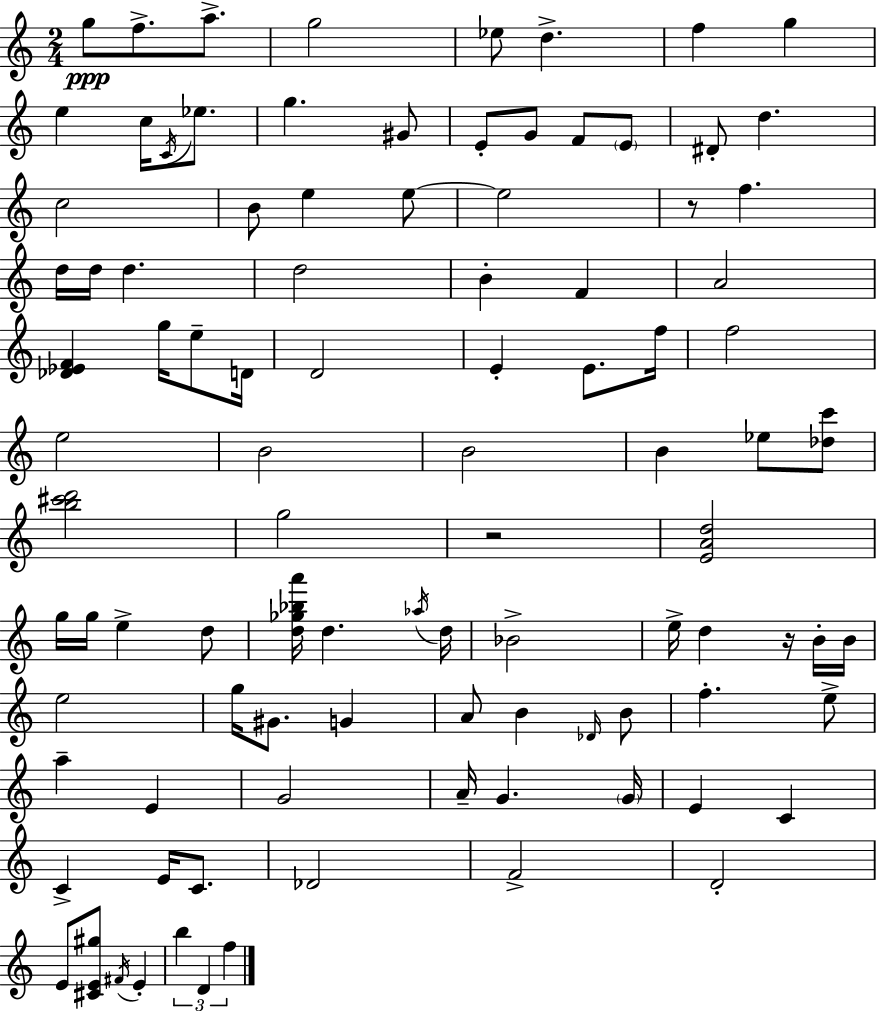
G5/e F5/e. A5/e. G5/h Eb5/e D5/q. F5/q G5/q E5/q C5/s {C4/s} Eb5/e. G5/q. G#4/e E4/e G4/e F4/e E4/e D#4/e D5/q. C5/h B4/e E5/q E5/e E5/h R/e F5/q. D5/s D5/s D5/q. D5/h B4/q F4/q A4/h [Db4,Eb4,F4]/q G5/s E5/e D4/s D4/h E4/q E4/e. F5/s F5/h E5/h B4/h B4/h B4/q Eb5/e [Db5,C6]/e [B5,C#6,D6]/h G5/h R/h [E4,A4,D5]/h G5/s G5/s E5/q D5/e [D5,Gb5,Bb5,A6]/s D5/q. {Ab5/s} D5/s Bb4/h E5/s D5/q R/s B4/s B4/s E5/h G5/s G#4/e. G4/q A4/e B4/q {Db4/s} B4/e F5/q. E5/e A5/q E4/q G4/h A4/s G4/q. G4/s E4/q C4/q C4/q E4/s C4/e. Db4/h F4/h D4/h E4/e [C#4,E4,G#5]/e {F#4/s} E4/q 3(B5/q D4/q F5/q)